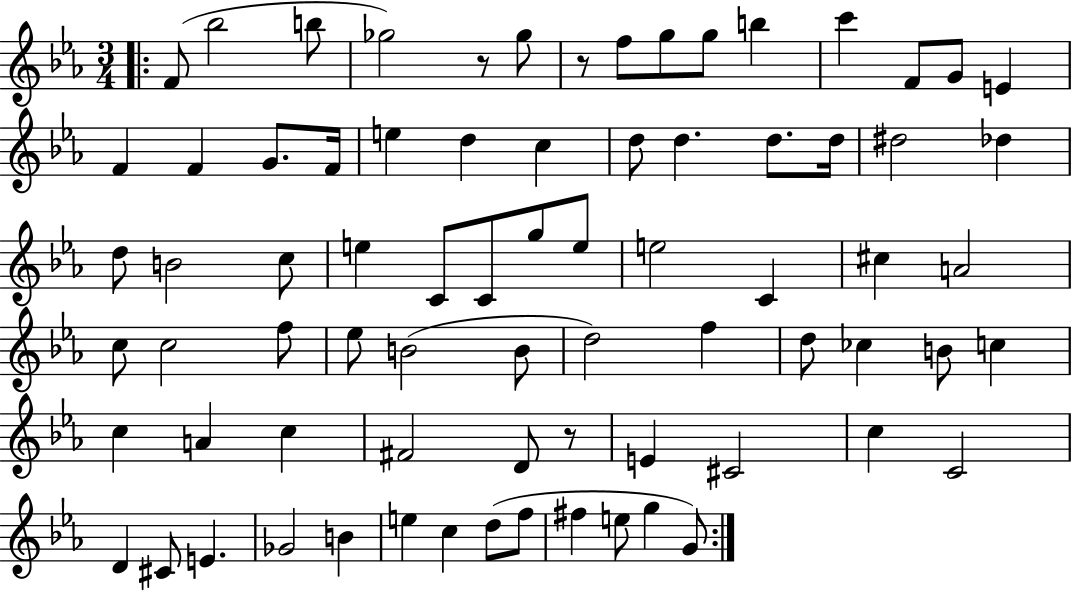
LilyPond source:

{
  \clef treble
  \numericTimeSignature
  \time 3/4
  \key ees \major
  \repeat volta 2 { \bar ".|:" f'8( bes''2 b''8 | ges''2) r8 ges''8 | r8 f''8 g''8 g''8 b''4 | c'''4 f'8 g'8 e'4 | \break f'4 f'4 g'8. f'16 | e''4 d''4 c''4 | d''8 d''4. d''8. d''16 | dis''2 des''4 | \break d''8 b'2 c''8 | e''4 c'8 c'8 g''8 e''8 | e''2 c'4 | cis''4 a'2 | \break c''8 c''2 f''8 | ees''8 b'2( b'8 | d''2) f''4 | d''8 ces''4 b'8 c''4 | \break c''4 a'4 c''4 | fis'2 d'8 r8 | e'4 cis'2 | c''4 c'2 | \break d'4 cis'8 e'4. | ges'2 b'4 | e''4 c''4 d''8( f''8 | fis''4 e''8 g''4 g'8) | \break }
}